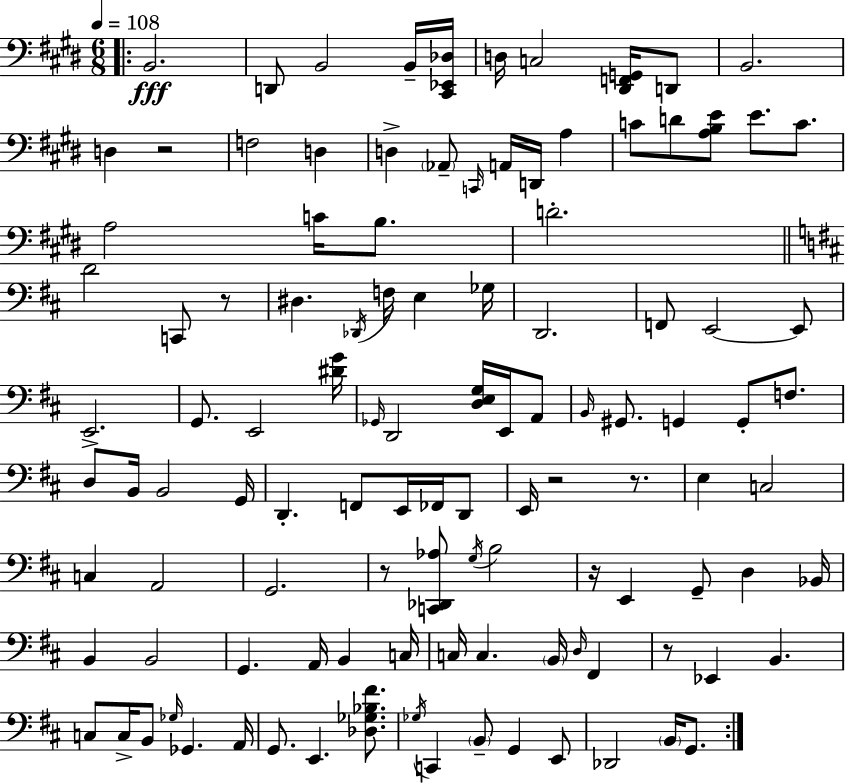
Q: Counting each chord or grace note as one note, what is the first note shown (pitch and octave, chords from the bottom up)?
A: B2